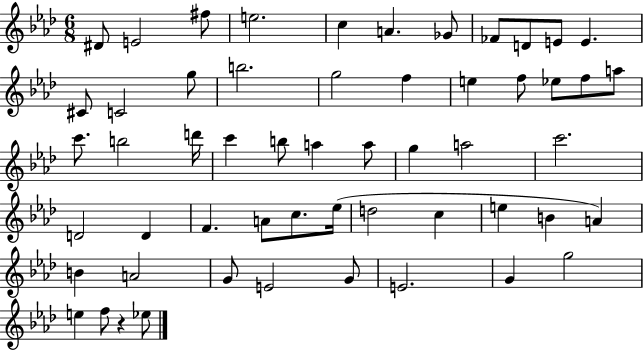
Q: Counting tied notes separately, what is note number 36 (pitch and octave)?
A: A4